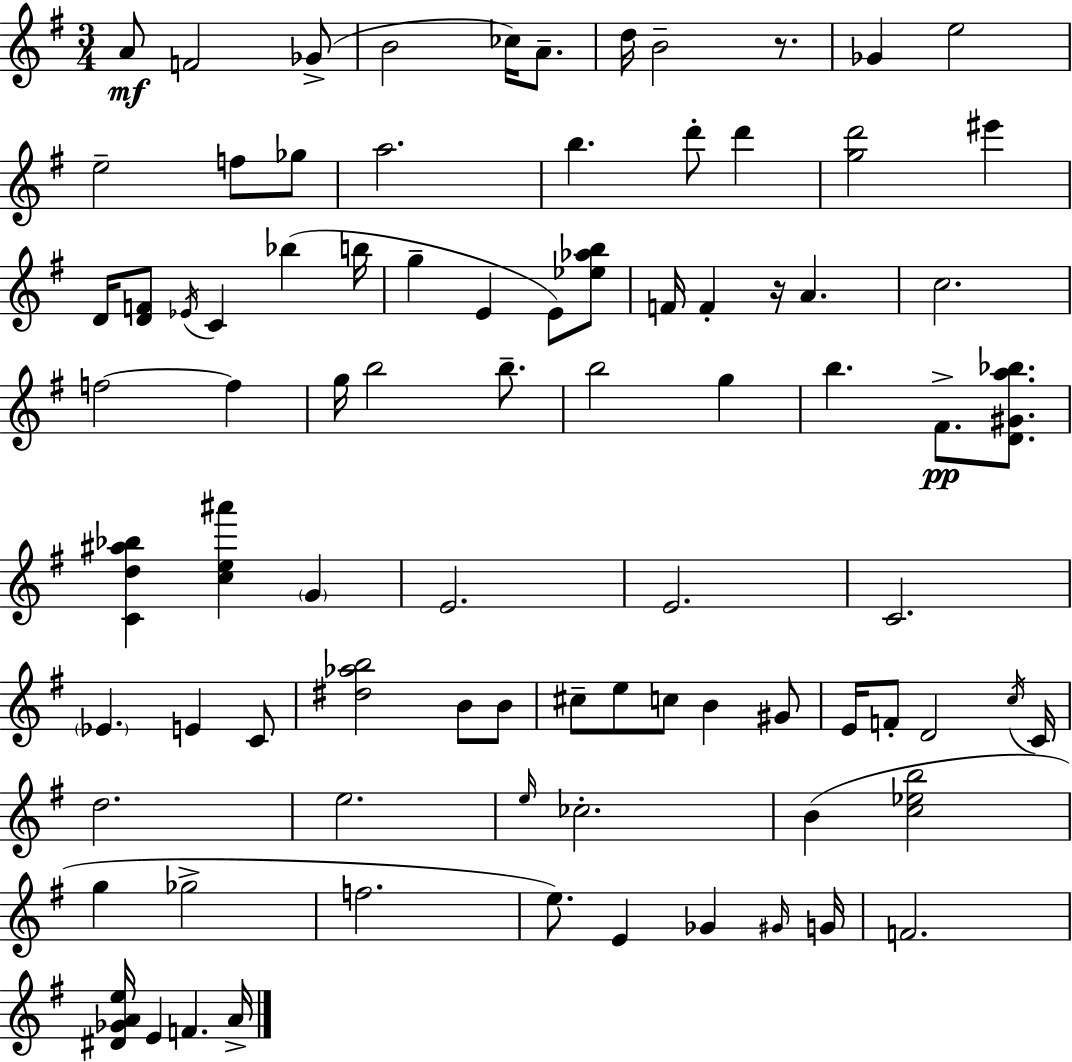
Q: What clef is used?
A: treble